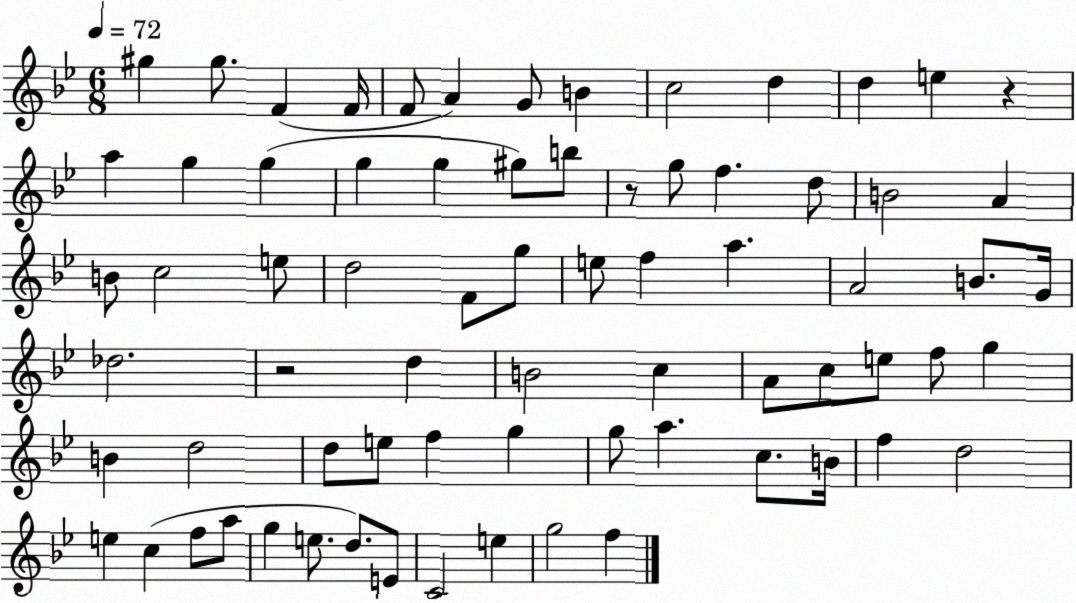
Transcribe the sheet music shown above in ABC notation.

X:1
T:
M:6/8
L:1/8
Q:1/4=72
K:Bb
^g2 ^g3/2 (F2 F/2 | F A2) G =B2 | c4 d2 | d2 =e2 z2 |
a2 g2 (g2 | g2 g2 ^g) =b | z g f3 d | =B4 A2 |
=B c4 =e | d4 F g | =e f2 a3 | A4 =B3/2 G/2 |
_d6 | z4 d2 | =B4 c2 | A c =e f g2 |
=B2 d4 | d =e f2 g2 | g a3 c3/2 =B/2 | f2 d4 |
=e2 (c2 f a | g2 =e3/2 d3/2) =E | C4 =e2 | g4 f2 |]